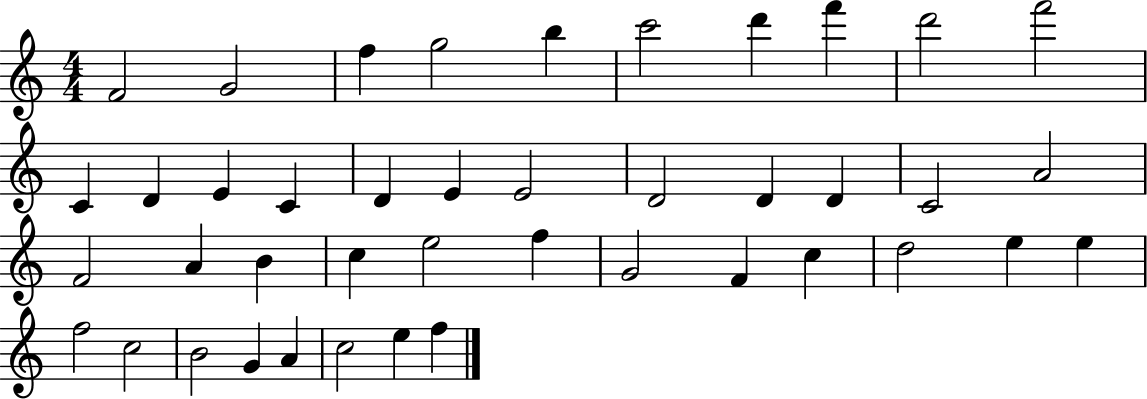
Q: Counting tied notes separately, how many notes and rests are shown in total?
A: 42